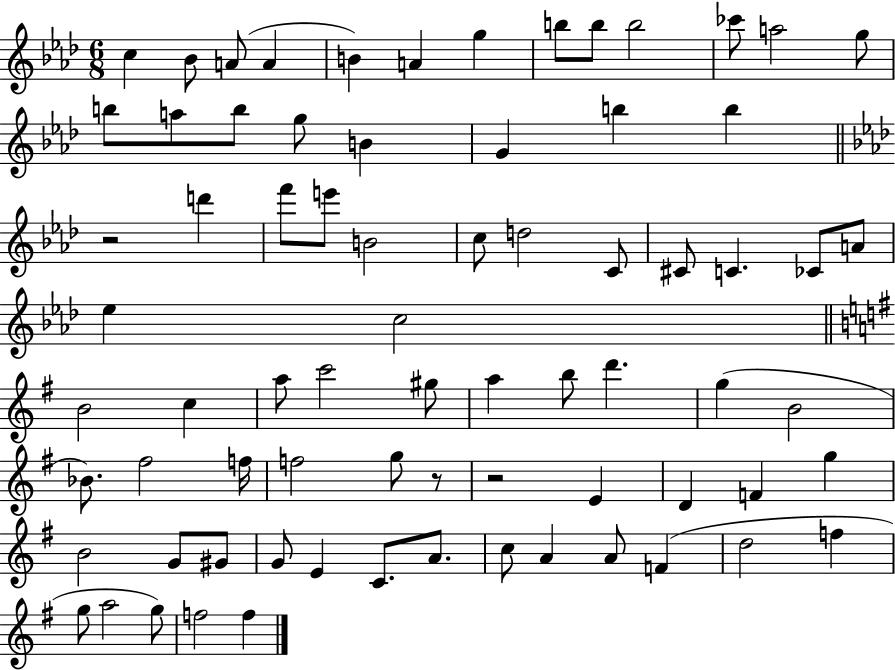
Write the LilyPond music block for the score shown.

{
  \clef treble
  \numericTimeSignature
  \time 6/8
  \key aes \major
  c''4 bes'8 a'8( a'4 | b'4) a'4 g''4 | b''8 b''8 b''2 | ces'''8 a''2 g''8 | \break b''8 a''8 b''8 g''8 b'4 | g'4 b''4 b''4 | \bar "||" \break \key f \minor r2 d'''4 | f'''8 e'''8 b'2 | c''8 d''2 c'8 | cis'8 c'4. ces'8 a'8 | \break ees''4 c''2 | \bar "||" \break \key e \minor b'2 c''4 | a''8 c'''2 gis''8 | a''4 b''8 d'''4. | g''4( b'2 | \break bes'8.) fis''2 f''16 | f''2 g''8 r8 | r2 e'4 | d'4 f'4 g''4 | \break b'2 g'8 gis'8 | g'8 e'4 c'8. a'8. | c''8 a'4 a'8 f'4( | d''2 f''4 | \break g''8 a''2 g''8) | f''2 f''4 | \bar "|."
}